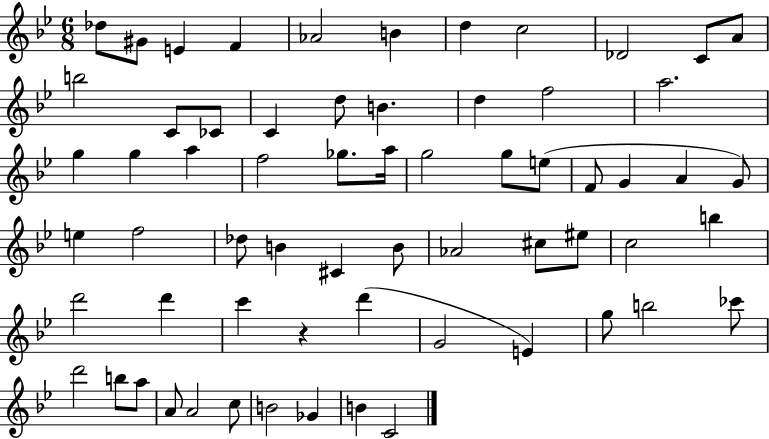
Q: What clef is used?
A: treble